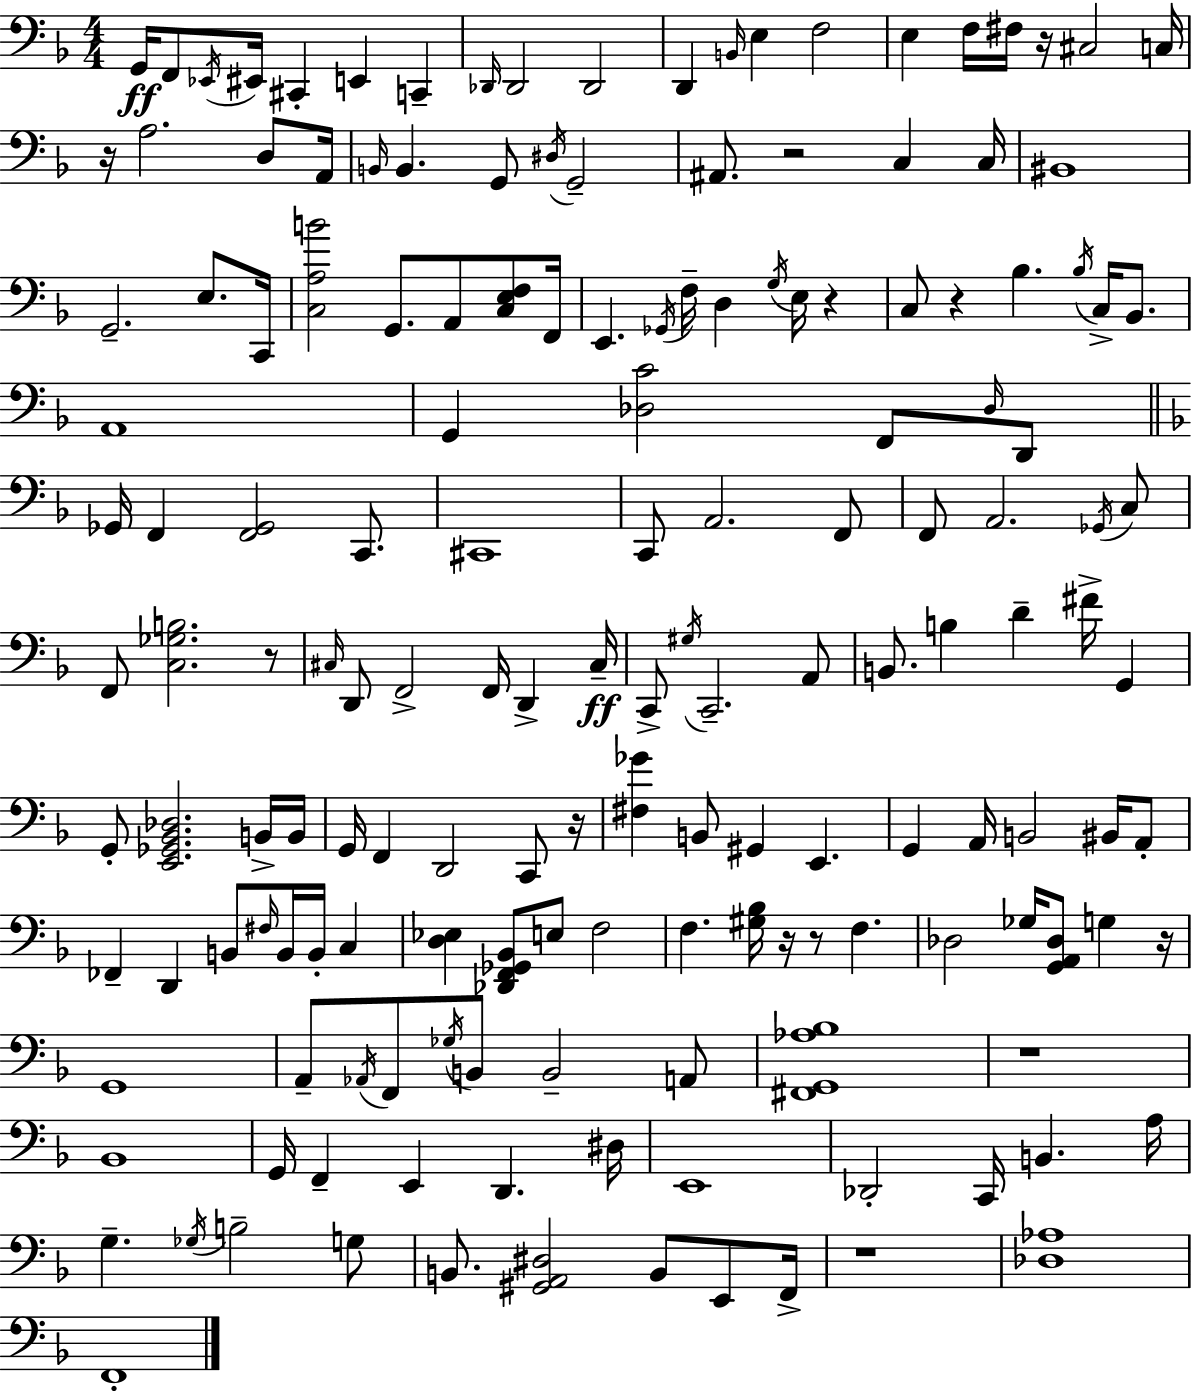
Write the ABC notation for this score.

X:1
T:
M:4/4
L:1/8
K:F clef=bass
!ff!G,,/2 F,, {/_E,,/2} ^E,,/2 .^C,,2 =E,,2 !tenuto!=C,,2 | {_D,,/2} _D,,4 _D,,4 | D,,2 {=B,,/2} E,2 F,4 | E,2 F,/2 ^F,/2 z/2 ^C,4 =C,/2 |
z/2 A,6 D, A,,/2 | {=B,,/2} =B,,3 G,, {/^D,/2} !tenuto!G,,4 | ^A,,3/2 z4 C,2 C,/2 | ^B,,8 |
!tenuto!G,,6 E,3/2 C,,/2 | [C,A,=B]4 G,,3/2 A,, [C,E,F,] F,,/2 | E,,3 {/_G,,/2} !tenuto!F,/2 D,2 {/=G,/2} E,/2 z2 | C, z2 B,3 {/B,/2} !accent!C,/2 B,,3/2 |
A,,8 | G,,2 [_D,C]4 F,, {_D,/2} =D,, ||
K:F clef=bass
_G,,/2 F,,2 [F,,_G,,]4 C,,3/2 | ^C,,8 | C,, A,,6 F,, | F,, A,,6 {/_G,,/2} C, |
F,, [C,_G,=B,]6 z | {^C,/2} D,, !accent!F,,4 F,,/2 !accent!D,,2 !ff!!tenuto!^C,/2 | !accent!C,, {/^G,/2} !tenuto!C,,6 A,, | =B,,3/2 =B,2 !tenuto!D2 !accent!^F/2 G,,2 |
.G,, [E,,_G,,B,,_D,]6 !accent!=B,,/2 =B,,/2 | G,,/2 F,,2 D,,4 C,, z/2 | [^F,_G]2 =B,, ^G,,2 E,,3 | G,,2 A,,/2 =B,,4 ^B,,/2 .A,, |
!tenuto!_F,,2 D,,2 =B,, {^F,/2} =B,,/2 .=B,,/2 C,2 | [D,_E,]2 [_D,,F,,_G,,B,,] =E, F,4 | F,3 [^G,B,]/2 z/2 z F,3 | _D,4 _G,/2 [=G,,A,,_D,] =G,2 z/2 |
G,,8 | !tenuto!A,, {/_A,,/2} F,, {/_G,/2} =B,, !tenuto!=B,,4 =A,, | [^F,,G,,_A,B,]8 | z8 |
B,,8 | G,,/2 !tenuto!F,,2 E,,2 D,,3 ^D,/2 | E,,8 | ._D,,4 C,,/2 =B,,3 A,/2 |
!tenuto!G,3 {/_G,/2} !tenuto!=B,4 =G, | =B,,3/2 [^G,,A,,^D,]4 =B,, E,, !accent!F,,/2 | z8 | [_D,_A,]8 |
.F,,8 |]